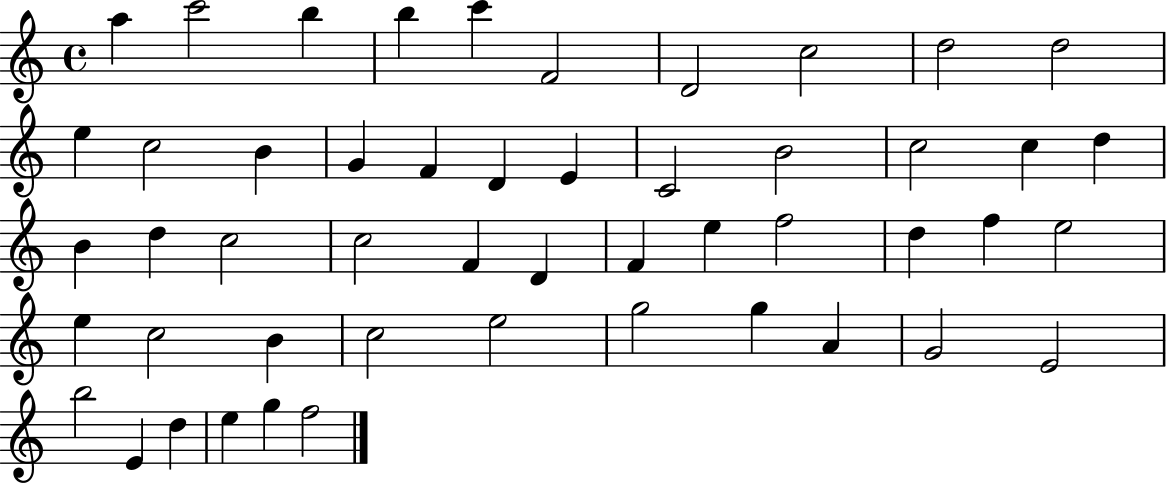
X:1
T:
M:C
L:1/8
K:C
a2 c'4 b2 | b2 c'2 F4 | D4 c4 | d4 d4 |
e2 c4 B2 | G2 F2 D2 E2 | C4 B4 | c4 c2 d2 |
B2 d2 c4 | c4 F2 D2 | F2 e2 f4 | d2 f2 e4 |
e2 c4 B2 | c4 e4 | g4 g2 A2 | G4 E4 |
b4 E2 d2 | e2 g2 f4 |]